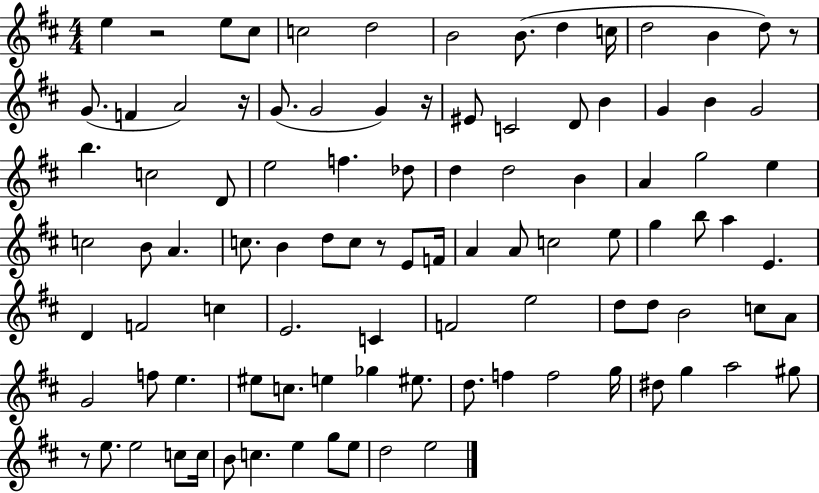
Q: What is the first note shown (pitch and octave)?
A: E5